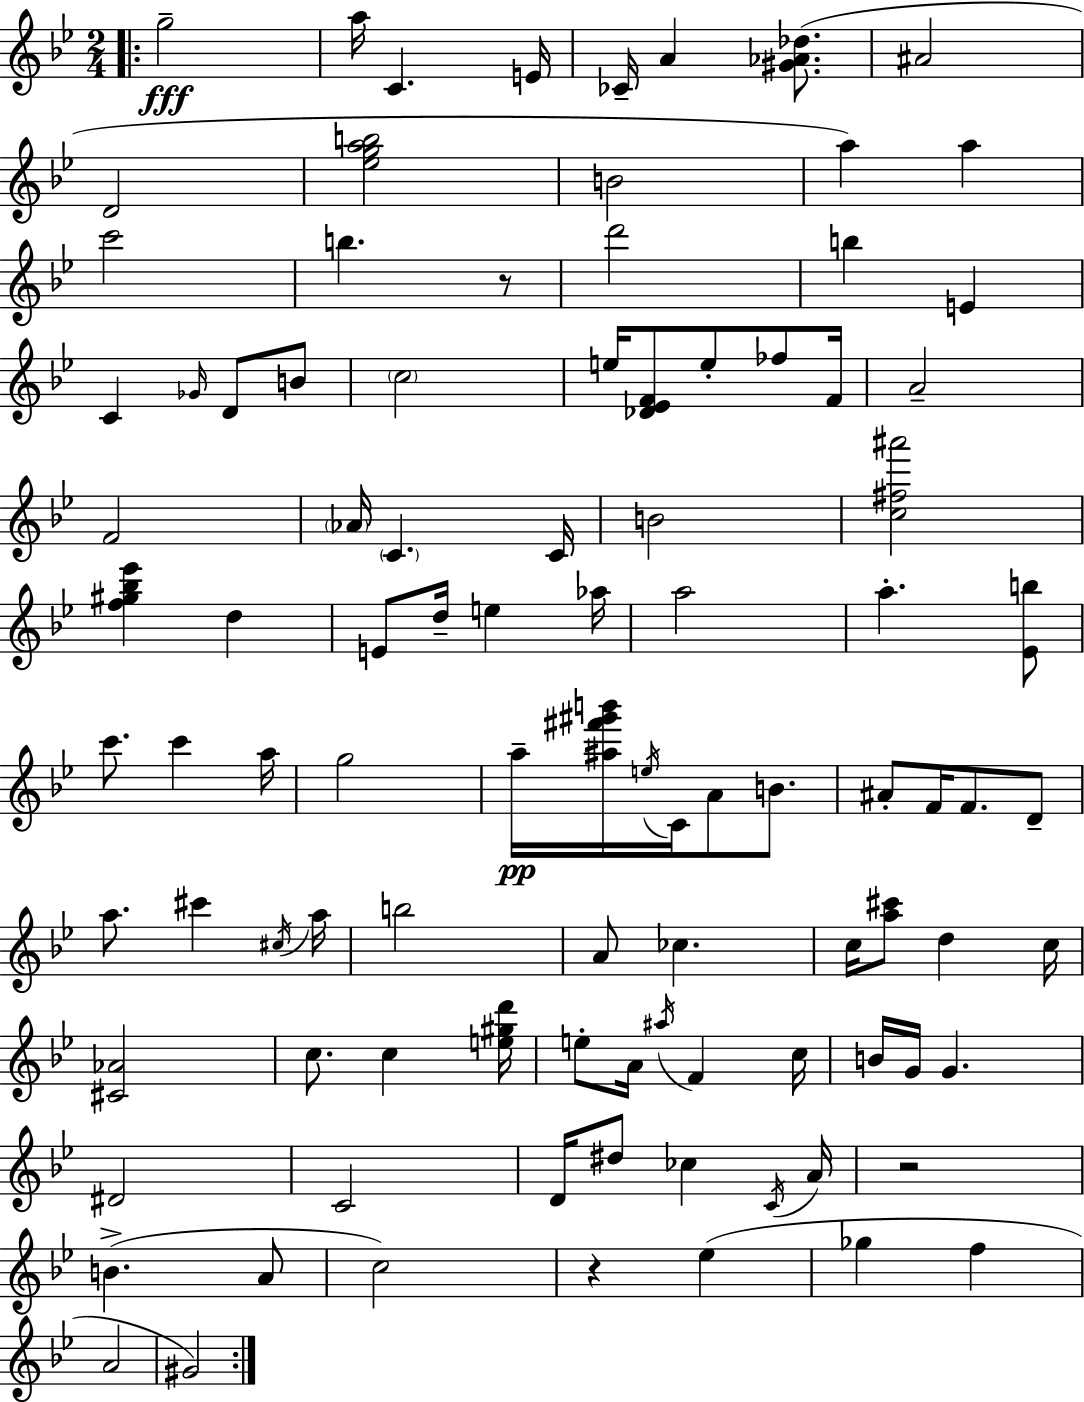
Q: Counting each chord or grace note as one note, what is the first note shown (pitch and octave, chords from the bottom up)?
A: G5